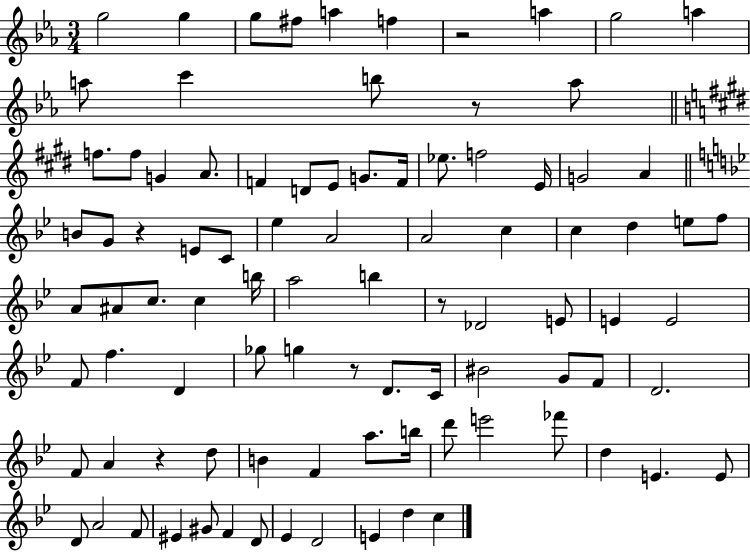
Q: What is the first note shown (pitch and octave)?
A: G5